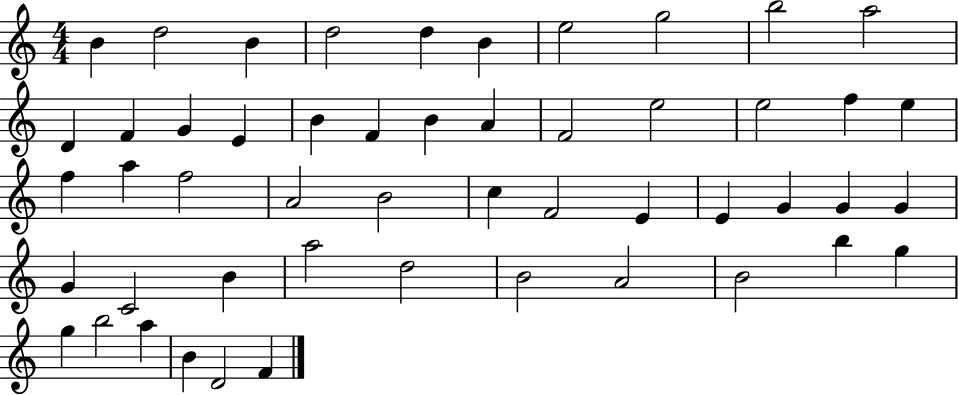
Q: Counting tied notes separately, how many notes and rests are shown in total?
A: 51